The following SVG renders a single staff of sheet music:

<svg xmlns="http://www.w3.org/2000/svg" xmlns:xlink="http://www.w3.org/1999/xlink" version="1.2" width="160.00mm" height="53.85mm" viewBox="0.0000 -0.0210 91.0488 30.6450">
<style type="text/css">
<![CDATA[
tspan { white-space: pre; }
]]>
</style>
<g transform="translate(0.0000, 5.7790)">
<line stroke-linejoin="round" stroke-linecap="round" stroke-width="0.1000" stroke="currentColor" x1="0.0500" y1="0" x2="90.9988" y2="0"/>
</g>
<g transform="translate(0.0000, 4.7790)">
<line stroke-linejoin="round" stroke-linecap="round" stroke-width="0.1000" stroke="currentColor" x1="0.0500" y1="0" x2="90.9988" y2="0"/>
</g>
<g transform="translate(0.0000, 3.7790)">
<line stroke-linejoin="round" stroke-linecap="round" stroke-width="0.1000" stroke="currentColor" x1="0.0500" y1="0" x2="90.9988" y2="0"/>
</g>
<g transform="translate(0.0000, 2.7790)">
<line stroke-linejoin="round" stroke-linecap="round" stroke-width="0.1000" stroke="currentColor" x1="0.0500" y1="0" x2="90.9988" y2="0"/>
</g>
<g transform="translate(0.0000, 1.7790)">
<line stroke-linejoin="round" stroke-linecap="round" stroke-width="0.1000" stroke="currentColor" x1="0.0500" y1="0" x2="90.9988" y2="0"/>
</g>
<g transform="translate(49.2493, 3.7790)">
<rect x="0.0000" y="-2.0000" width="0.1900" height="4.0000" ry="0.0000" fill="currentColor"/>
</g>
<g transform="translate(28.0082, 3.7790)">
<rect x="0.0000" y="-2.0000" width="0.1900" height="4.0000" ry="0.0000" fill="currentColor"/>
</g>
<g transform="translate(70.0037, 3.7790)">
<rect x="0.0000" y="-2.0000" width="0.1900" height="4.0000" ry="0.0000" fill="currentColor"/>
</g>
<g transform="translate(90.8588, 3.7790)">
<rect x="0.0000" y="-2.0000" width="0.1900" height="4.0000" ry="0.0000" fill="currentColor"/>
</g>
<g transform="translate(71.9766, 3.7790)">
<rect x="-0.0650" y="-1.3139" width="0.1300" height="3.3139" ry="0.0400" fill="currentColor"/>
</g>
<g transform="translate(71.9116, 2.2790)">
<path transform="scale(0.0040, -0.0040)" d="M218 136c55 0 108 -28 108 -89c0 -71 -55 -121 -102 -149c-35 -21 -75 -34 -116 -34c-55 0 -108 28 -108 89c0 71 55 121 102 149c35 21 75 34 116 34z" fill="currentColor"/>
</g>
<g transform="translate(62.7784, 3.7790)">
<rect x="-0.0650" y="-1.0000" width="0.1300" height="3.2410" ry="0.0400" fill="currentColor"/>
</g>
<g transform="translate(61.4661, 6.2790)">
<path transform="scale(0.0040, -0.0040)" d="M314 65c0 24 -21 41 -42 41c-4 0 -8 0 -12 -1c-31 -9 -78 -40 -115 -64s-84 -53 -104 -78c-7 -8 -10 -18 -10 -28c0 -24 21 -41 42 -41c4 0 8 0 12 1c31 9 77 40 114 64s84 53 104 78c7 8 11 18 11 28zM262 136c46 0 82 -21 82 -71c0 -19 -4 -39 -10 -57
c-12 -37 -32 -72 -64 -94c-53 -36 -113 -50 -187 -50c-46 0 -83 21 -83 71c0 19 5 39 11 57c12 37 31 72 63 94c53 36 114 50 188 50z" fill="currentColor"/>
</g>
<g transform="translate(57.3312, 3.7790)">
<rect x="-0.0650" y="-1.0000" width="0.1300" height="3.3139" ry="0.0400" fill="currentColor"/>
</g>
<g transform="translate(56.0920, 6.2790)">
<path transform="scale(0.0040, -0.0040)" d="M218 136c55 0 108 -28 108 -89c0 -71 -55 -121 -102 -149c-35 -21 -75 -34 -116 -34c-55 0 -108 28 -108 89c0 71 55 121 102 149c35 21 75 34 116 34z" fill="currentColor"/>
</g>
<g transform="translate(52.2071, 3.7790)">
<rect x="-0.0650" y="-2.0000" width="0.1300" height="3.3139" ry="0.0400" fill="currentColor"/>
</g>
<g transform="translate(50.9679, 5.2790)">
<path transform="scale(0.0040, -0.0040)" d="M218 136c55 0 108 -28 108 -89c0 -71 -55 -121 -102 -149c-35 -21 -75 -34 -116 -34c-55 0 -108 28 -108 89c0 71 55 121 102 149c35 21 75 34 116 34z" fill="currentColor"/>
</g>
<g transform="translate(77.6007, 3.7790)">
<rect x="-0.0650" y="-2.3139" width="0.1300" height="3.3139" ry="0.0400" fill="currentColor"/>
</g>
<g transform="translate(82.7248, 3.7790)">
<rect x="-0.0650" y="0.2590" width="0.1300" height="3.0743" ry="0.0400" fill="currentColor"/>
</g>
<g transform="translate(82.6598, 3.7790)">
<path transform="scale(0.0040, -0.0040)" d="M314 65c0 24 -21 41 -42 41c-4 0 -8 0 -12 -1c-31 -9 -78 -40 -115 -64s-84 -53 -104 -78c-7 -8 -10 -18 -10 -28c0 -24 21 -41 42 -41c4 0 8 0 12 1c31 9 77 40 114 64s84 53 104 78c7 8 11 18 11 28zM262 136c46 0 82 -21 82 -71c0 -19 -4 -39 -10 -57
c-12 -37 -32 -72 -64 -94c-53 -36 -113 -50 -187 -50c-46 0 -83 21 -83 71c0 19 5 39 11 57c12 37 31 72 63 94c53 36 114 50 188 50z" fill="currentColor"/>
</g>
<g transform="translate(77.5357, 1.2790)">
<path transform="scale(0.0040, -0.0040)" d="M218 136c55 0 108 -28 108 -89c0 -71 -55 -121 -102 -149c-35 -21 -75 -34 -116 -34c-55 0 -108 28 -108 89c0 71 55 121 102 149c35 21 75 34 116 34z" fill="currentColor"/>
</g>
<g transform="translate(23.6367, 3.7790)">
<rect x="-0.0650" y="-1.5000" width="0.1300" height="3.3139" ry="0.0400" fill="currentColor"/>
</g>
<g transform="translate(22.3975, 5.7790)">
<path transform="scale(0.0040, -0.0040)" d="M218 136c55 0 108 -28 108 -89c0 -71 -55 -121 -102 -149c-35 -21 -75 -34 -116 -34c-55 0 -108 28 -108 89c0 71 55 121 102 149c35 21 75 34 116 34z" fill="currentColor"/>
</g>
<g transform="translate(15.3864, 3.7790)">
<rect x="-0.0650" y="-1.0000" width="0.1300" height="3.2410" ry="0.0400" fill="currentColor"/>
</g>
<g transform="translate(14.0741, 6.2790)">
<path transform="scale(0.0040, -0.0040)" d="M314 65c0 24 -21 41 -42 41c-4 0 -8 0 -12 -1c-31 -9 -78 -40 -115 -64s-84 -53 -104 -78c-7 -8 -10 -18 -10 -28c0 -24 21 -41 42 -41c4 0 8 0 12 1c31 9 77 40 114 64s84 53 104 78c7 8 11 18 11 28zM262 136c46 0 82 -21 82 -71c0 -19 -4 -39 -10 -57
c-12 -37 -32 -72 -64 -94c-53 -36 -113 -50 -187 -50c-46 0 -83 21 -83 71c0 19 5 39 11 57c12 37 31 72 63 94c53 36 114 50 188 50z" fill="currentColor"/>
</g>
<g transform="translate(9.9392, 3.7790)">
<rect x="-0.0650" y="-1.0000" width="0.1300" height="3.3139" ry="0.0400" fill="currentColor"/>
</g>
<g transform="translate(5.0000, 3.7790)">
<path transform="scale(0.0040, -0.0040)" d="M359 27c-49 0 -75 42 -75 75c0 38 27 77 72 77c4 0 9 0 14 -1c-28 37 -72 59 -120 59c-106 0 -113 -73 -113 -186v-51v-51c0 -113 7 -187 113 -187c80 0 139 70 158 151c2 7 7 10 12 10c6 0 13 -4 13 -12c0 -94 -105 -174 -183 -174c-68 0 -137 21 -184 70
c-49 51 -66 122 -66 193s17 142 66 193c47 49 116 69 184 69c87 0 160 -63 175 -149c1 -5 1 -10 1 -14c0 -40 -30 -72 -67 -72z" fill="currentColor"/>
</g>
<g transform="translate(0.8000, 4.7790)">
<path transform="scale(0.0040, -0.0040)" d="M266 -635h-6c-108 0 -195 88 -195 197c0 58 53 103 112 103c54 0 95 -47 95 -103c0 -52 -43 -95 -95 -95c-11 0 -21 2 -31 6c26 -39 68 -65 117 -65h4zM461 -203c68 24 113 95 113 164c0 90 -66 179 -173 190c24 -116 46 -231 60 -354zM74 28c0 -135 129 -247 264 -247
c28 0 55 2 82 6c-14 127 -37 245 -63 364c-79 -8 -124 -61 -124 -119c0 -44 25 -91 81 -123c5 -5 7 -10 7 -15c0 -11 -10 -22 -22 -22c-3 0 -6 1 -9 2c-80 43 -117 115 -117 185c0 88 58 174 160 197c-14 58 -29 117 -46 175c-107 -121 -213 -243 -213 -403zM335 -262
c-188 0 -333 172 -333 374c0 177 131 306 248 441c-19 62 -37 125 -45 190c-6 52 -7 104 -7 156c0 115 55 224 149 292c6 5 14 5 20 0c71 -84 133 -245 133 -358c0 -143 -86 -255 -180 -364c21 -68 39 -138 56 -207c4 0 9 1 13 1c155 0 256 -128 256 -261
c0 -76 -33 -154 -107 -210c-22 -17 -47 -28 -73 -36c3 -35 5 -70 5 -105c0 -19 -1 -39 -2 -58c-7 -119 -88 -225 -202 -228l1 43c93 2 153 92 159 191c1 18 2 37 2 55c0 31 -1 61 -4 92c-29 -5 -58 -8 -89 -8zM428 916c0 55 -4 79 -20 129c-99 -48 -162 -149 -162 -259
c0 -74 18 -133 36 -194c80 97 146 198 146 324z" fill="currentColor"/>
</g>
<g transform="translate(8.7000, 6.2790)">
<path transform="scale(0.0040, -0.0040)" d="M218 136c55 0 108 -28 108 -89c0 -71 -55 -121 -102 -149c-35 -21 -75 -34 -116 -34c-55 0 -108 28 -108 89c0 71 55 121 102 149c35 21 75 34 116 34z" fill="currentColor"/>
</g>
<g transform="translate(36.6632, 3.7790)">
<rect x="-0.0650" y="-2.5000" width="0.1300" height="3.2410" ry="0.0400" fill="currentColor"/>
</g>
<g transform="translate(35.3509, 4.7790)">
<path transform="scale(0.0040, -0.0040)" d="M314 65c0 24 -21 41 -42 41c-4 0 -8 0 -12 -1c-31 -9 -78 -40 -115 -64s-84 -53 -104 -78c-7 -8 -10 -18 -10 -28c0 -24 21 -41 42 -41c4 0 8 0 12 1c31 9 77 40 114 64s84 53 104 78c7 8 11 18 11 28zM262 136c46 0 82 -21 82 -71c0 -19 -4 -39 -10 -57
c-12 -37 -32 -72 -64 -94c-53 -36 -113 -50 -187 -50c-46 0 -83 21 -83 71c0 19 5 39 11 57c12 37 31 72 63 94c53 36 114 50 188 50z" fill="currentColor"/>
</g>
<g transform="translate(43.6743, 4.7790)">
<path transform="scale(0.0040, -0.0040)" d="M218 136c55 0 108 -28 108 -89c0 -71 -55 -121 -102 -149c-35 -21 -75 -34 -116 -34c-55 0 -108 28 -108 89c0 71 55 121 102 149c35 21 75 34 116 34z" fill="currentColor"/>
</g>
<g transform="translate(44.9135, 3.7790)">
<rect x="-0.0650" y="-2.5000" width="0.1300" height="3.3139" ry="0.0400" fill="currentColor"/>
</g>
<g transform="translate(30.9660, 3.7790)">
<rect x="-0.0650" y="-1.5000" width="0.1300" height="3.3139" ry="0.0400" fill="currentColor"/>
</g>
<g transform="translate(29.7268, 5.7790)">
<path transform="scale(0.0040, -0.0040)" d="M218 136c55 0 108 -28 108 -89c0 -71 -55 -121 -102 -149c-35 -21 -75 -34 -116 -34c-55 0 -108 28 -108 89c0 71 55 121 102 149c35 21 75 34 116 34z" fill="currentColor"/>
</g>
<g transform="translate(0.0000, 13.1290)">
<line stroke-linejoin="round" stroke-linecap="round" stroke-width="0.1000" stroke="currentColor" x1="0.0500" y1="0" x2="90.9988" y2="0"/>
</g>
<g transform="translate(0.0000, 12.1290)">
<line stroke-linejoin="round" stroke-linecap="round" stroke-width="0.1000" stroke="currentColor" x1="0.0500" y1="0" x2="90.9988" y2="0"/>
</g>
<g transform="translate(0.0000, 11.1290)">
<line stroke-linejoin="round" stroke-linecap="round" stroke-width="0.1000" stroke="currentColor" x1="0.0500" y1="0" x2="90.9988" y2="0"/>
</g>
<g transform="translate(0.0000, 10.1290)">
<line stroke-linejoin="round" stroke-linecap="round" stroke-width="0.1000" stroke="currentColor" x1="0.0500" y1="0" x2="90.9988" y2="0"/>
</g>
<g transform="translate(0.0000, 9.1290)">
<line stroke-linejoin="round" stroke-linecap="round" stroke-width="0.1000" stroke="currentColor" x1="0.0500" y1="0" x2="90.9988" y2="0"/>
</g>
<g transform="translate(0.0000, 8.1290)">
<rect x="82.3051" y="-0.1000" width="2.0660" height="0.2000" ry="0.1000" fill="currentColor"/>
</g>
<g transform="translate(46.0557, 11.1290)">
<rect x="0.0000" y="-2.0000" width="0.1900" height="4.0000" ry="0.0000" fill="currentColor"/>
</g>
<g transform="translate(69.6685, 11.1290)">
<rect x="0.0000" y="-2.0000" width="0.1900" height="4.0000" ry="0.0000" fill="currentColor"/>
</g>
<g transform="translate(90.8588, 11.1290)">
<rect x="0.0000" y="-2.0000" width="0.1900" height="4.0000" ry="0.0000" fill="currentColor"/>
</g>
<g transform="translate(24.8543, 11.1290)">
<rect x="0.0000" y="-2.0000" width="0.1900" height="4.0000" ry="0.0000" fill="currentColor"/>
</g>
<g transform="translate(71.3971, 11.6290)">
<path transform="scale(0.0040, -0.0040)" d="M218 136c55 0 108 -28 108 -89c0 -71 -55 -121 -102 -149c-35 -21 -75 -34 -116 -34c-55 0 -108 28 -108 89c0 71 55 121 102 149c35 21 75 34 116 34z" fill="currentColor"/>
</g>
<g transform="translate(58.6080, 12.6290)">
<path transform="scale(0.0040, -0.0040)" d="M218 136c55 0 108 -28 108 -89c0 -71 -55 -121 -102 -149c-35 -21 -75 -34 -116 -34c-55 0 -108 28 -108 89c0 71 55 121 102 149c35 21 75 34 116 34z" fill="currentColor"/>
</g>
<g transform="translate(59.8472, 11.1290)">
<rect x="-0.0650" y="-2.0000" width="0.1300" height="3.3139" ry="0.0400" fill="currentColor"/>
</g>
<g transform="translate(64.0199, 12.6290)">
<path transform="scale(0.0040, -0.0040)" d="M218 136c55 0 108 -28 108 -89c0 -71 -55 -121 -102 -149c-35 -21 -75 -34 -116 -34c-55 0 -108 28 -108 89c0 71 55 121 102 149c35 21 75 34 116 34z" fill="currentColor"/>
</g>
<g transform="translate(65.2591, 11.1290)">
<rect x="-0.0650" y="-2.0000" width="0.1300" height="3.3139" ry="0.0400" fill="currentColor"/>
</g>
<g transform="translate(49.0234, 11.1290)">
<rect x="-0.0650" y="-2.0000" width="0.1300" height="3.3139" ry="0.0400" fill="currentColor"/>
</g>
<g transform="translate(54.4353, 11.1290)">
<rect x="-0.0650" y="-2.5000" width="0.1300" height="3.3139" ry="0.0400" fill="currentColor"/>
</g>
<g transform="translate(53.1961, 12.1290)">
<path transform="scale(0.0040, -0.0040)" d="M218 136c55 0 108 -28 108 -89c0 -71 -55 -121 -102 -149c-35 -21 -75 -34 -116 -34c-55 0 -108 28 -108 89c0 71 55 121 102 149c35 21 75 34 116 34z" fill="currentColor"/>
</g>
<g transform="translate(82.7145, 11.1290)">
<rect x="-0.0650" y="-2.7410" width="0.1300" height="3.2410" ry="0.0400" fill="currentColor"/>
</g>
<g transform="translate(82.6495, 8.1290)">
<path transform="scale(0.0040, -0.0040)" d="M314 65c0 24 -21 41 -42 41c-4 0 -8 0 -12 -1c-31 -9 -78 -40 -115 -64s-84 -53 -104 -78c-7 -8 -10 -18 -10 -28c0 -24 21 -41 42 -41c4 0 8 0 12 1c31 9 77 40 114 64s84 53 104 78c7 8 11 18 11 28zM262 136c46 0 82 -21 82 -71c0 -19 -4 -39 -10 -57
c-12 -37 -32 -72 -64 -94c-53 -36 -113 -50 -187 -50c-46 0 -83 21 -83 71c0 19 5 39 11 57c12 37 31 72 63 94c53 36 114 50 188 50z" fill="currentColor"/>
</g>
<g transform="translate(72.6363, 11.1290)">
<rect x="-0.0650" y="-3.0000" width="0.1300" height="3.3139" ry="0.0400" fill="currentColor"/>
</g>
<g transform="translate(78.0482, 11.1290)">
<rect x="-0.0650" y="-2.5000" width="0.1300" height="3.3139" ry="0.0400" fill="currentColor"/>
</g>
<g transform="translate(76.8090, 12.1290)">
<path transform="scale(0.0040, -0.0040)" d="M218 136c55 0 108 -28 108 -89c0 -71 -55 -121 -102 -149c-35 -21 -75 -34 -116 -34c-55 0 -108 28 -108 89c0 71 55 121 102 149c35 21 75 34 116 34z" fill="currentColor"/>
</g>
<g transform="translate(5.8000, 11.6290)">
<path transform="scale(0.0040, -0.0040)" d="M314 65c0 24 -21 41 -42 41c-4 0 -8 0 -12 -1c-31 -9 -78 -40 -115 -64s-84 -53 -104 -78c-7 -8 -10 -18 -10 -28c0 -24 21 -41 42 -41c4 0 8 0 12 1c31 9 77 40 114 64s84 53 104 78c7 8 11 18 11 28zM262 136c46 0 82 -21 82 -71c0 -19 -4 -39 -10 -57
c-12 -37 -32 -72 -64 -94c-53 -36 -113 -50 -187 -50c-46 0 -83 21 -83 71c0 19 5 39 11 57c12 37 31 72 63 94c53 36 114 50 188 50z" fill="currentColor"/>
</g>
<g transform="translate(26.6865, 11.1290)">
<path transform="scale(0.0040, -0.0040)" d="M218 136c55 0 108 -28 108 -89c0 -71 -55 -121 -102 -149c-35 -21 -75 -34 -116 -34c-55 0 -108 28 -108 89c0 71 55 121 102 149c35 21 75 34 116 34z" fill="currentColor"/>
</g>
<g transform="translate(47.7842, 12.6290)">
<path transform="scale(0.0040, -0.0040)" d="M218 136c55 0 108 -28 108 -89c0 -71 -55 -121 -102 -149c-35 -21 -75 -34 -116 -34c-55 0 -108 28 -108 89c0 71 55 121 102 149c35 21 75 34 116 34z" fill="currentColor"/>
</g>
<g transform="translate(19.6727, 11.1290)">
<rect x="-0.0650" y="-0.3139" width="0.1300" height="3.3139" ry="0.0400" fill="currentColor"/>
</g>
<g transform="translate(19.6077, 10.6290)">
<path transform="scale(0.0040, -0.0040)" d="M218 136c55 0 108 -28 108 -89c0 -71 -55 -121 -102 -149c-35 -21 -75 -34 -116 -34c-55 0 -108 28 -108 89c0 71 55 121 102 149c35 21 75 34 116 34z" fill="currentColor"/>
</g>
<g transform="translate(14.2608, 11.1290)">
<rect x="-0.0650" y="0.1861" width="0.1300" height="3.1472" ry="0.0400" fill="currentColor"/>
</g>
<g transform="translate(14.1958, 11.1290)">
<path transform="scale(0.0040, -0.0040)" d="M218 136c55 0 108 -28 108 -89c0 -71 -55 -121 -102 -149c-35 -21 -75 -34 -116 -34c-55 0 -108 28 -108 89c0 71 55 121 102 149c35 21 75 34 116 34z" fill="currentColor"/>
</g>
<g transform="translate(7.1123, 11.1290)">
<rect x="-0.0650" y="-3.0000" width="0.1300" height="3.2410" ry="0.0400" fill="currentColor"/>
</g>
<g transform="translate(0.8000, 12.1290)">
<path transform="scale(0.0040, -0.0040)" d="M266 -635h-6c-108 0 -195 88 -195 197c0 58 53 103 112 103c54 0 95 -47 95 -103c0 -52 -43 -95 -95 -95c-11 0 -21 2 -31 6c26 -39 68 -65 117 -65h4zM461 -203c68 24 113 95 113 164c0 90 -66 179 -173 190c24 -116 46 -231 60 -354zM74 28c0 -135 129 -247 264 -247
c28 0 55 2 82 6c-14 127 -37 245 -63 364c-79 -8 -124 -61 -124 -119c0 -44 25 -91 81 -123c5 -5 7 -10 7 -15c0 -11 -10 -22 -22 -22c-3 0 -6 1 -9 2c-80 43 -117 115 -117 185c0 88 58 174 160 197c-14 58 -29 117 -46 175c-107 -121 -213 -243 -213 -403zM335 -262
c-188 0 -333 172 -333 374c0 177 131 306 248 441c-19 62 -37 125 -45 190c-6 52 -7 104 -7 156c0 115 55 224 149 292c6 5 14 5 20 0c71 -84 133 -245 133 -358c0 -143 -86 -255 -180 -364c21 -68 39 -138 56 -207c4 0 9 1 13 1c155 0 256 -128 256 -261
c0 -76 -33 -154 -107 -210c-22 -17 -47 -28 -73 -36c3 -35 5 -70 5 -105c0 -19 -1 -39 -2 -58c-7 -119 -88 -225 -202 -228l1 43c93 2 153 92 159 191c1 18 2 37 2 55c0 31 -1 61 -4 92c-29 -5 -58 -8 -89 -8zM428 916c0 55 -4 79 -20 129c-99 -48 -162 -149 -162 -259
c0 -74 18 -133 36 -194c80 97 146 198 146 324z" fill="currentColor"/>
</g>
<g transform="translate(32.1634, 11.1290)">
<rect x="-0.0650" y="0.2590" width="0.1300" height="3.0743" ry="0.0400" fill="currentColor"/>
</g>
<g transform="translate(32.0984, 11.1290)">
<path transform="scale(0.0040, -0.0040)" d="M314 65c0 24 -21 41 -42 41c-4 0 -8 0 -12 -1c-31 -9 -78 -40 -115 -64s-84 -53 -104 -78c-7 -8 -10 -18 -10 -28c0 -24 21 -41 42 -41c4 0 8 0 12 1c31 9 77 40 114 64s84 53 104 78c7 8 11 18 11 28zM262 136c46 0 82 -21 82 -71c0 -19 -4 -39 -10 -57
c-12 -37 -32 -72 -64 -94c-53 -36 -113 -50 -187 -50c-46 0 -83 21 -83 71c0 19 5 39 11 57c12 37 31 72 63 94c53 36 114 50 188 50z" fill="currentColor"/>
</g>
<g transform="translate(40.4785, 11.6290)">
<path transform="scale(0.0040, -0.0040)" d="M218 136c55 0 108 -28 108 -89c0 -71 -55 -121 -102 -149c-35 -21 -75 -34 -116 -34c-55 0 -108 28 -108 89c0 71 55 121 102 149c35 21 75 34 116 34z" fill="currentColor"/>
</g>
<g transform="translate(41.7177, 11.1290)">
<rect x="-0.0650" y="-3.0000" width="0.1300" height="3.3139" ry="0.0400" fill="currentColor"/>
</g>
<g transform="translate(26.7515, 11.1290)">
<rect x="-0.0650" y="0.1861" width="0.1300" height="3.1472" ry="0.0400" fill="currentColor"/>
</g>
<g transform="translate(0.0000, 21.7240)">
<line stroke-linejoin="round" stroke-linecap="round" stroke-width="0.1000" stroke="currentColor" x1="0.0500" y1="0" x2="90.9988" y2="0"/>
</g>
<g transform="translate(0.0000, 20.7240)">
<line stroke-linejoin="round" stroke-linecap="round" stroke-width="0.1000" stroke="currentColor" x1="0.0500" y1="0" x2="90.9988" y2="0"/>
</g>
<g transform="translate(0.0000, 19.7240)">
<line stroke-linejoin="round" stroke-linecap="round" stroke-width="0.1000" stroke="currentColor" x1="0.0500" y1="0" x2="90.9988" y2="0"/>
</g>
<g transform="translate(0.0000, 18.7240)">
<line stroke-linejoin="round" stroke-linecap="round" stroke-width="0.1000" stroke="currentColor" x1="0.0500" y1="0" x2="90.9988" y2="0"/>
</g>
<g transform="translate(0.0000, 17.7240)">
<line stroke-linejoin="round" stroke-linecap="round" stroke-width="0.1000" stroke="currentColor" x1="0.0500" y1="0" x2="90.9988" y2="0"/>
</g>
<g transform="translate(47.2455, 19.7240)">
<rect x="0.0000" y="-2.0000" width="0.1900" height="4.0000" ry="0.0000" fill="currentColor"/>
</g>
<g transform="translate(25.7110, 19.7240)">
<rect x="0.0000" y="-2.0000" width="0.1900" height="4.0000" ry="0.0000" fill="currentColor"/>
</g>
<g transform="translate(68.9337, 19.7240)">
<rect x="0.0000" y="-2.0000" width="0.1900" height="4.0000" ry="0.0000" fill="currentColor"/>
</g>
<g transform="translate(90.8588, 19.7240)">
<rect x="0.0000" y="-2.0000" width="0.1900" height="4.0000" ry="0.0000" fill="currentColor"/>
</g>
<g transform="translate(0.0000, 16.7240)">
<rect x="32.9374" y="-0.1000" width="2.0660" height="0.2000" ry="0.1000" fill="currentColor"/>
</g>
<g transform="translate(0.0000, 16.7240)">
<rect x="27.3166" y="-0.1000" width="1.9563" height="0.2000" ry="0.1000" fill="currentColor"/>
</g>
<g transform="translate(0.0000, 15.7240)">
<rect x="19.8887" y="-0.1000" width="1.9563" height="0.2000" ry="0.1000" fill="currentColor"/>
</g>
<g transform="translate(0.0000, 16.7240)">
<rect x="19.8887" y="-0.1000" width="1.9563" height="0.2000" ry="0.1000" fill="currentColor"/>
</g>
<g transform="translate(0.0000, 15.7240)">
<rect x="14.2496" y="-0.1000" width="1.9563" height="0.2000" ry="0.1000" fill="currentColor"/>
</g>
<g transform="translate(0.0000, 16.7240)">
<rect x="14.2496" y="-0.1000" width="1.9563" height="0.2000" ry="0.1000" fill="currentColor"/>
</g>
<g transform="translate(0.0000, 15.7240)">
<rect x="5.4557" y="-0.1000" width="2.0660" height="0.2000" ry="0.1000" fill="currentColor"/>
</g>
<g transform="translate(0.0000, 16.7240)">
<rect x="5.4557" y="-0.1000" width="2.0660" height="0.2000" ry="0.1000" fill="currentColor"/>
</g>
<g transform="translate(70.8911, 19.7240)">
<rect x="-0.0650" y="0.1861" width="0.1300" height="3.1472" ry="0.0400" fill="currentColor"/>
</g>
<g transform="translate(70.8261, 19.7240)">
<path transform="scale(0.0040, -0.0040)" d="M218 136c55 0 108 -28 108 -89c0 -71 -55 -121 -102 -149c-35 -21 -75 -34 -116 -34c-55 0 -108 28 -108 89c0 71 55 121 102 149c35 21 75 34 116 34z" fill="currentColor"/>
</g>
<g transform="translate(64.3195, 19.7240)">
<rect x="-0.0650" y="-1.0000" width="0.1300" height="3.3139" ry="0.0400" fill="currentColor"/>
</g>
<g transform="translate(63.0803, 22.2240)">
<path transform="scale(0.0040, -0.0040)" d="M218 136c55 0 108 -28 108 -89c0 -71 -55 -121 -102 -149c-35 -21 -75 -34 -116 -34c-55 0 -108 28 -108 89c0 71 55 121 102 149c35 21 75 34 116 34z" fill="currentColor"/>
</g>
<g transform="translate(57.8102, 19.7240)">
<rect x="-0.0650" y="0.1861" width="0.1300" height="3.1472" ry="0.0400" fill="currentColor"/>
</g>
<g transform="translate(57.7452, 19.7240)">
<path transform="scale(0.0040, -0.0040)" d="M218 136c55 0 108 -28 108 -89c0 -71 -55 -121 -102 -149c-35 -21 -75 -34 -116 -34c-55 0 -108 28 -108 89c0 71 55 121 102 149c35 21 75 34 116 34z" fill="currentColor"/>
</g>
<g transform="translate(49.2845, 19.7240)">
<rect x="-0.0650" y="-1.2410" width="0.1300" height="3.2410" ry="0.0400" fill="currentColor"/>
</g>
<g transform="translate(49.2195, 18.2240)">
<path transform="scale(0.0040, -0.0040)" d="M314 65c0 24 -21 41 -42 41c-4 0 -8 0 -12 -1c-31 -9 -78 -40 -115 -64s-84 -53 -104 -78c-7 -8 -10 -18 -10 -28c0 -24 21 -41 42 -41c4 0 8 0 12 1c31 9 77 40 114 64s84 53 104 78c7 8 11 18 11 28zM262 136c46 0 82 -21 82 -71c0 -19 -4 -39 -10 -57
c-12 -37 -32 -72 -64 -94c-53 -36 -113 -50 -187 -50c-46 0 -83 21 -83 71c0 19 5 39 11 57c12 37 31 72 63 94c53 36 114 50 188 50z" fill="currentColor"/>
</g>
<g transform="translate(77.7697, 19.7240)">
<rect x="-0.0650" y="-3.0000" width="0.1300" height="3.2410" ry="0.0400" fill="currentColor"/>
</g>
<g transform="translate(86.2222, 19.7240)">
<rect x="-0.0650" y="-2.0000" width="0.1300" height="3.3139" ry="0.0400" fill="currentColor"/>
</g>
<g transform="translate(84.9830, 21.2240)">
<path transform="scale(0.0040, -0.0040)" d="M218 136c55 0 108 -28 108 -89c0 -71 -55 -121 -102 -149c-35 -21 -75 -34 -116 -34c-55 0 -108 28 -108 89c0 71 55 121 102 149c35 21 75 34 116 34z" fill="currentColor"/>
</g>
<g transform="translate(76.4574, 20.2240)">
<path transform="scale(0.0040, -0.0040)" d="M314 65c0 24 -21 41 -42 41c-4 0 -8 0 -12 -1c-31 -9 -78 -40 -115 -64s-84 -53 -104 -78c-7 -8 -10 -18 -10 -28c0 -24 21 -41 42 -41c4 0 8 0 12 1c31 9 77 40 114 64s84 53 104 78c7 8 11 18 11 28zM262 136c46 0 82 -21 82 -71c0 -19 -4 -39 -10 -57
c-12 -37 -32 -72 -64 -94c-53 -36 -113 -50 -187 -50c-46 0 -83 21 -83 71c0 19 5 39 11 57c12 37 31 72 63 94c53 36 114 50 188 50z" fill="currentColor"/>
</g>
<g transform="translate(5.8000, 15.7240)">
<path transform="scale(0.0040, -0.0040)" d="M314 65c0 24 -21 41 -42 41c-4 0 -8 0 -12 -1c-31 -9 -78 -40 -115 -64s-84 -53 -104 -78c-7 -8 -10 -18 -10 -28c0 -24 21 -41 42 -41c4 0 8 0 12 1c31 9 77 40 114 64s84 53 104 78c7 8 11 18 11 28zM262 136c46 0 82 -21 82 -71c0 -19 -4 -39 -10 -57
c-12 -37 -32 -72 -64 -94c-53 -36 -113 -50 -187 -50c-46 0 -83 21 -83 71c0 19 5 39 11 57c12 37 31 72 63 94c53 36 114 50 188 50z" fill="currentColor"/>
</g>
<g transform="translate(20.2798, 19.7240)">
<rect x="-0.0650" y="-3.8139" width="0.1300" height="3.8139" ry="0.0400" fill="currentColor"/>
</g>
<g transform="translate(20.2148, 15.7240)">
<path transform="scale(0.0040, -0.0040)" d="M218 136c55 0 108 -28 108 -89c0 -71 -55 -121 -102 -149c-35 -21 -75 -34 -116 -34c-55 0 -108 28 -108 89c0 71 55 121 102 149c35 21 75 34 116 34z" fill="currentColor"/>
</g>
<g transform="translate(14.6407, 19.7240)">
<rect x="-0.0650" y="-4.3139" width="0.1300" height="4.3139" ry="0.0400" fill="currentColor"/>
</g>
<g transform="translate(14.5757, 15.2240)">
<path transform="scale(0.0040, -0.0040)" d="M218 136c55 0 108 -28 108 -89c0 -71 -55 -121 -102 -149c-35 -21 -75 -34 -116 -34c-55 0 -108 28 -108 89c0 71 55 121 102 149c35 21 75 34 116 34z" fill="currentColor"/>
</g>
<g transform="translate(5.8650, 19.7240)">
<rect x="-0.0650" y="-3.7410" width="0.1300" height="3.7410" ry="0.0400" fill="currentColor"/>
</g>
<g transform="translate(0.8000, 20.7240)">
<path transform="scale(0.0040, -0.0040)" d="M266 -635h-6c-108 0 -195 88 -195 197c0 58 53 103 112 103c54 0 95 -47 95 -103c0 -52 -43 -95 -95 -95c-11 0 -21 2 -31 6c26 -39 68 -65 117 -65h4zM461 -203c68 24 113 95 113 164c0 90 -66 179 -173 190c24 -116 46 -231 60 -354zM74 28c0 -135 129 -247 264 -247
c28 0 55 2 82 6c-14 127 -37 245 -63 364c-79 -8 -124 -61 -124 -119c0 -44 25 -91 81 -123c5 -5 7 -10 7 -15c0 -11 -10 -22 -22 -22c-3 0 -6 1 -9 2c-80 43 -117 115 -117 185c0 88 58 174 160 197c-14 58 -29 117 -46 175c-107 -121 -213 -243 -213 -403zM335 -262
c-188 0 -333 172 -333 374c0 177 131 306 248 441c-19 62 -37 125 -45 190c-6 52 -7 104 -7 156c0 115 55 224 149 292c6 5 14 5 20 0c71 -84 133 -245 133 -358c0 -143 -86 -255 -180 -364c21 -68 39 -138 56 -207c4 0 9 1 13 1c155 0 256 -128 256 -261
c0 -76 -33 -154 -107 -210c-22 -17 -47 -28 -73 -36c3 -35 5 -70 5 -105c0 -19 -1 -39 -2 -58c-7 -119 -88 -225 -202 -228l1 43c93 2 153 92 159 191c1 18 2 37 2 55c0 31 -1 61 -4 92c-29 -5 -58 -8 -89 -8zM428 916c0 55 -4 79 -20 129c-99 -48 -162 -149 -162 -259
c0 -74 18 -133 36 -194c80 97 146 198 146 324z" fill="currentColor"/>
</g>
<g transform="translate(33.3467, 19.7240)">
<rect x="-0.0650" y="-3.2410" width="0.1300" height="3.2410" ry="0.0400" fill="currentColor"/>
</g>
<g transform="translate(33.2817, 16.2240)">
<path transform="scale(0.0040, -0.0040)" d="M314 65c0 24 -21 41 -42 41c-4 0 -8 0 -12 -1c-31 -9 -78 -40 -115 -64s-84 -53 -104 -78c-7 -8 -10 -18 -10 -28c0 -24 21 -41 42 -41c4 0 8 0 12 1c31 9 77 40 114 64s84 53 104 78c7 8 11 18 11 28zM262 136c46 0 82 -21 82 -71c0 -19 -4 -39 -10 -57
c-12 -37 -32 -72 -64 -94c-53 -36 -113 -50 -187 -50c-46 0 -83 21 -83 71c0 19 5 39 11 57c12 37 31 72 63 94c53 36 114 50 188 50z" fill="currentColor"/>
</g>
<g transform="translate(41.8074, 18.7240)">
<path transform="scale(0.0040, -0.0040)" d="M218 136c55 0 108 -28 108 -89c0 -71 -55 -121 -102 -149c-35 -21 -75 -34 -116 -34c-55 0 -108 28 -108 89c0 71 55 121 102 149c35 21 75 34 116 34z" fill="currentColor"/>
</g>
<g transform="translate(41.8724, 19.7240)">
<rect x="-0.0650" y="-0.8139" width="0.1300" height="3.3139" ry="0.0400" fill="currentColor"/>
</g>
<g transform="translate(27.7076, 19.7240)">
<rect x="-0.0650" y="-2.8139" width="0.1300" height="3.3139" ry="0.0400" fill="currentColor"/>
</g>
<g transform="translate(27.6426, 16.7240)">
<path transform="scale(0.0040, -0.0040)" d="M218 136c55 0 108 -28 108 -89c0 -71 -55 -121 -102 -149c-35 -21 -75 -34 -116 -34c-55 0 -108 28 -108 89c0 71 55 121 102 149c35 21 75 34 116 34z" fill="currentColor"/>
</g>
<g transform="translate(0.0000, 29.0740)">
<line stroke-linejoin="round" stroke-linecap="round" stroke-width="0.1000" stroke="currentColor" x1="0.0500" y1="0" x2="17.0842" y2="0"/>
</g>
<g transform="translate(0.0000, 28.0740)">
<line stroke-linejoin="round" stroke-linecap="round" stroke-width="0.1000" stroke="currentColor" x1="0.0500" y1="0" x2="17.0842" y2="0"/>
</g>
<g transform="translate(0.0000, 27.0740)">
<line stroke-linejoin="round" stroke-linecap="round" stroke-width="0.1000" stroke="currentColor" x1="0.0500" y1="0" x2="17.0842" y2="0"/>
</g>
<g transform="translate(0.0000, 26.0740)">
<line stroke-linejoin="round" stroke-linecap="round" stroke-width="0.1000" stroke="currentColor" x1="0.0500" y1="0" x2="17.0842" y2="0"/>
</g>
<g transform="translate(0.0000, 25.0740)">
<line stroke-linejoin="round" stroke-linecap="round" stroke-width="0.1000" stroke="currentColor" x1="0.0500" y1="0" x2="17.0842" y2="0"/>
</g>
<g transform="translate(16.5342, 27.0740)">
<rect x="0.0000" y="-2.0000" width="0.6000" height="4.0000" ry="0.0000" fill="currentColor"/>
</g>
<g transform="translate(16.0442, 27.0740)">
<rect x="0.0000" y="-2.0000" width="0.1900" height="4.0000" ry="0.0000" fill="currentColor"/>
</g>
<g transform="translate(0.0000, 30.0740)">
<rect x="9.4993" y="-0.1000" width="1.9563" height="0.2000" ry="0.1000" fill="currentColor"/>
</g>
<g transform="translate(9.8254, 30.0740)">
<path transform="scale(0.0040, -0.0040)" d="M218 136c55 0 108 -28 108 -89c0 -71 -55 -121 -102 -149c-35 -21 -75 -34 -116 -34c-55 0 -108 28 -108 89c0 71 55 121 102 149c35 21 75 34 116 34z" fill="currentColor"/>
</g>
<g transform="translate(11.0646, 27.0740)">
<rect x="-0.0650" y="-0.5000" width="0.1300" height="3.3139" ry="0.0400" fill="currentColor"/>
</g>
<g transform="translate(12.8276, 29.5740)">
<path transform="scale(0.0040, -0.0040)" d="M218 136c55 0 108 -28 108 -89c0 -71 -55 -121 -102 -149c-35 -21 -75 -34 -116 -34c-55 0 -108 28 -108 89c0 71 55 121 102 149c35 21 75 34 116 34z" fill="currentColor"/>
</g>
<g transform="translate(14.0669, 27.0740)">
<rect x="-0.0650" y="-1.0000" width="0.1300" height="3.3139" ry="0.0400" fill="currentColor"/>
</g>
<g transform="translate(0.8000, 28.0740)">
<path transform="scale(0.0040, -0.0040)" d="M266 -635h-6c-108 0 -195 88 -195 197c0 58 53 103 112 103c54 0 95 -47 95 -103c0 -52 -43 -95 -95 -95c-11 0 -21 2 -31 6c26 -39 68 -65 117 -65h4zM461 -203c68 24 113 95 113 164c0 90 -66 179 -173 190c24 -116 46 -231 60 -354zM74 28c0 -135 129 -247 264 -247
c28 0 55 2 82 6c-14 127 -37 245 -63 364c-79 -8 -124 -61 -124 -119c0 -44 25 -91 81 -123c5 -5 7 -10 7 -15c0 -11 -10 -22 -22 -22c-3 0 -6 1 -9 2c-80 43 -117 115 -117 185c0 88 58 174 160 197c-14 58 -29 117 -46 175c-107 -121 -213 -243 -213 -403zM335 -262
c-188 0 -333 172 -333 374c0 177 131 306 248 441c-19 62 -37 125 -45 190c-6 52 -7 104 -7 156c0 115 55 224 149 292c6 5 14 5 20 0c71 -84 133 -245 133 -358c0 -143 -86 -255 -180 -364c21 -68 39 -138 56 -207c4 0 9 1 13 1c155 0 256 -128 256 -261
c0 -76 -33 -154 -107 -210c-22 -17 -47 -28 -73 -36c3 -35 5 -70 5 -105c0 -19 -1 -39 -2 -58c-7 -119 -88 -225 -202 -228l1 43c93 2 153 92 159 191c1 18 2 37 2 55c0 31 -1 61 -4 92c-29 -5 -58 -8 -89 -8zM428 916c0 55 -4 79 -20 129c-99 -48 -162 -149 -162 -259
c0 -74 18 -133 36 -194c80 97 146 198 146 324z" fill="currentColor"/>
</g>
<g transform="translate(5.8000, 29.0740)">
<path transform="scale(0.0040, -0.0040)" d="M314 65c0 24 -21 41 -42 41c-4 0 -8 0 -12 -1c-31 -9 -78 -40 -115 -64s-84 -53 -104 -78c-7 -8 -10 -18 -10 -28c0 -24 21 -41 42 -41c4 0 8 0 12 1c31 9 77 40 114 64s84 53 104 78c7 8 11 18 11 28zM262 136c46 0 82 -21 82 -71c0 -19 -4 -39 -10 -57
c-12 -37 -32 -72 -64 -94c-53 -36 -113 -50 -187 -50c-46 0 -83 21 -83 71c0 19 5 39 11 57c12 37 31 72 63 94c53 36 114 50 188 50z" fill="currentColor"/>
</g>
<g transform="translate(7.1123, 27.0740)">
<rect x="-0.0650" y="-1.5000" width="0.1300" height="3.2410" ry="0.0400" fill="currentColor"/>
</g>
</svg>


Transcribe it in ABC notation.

X:1
T:
M:C
L:1/8
K:C
D2 D4 E2 | E2 G4 G2 | F2 D2 D4 | e2 g2 B4 |
A4 B2 c2 | B2 B4 A2 | F2 G2 F2 F2 | A2 G2 a4 |
c'4 d'2 c'2 | a2 b4 d2 | e4 B2 D2 | B2 A4 F2 |
E4 C2 D2 |]